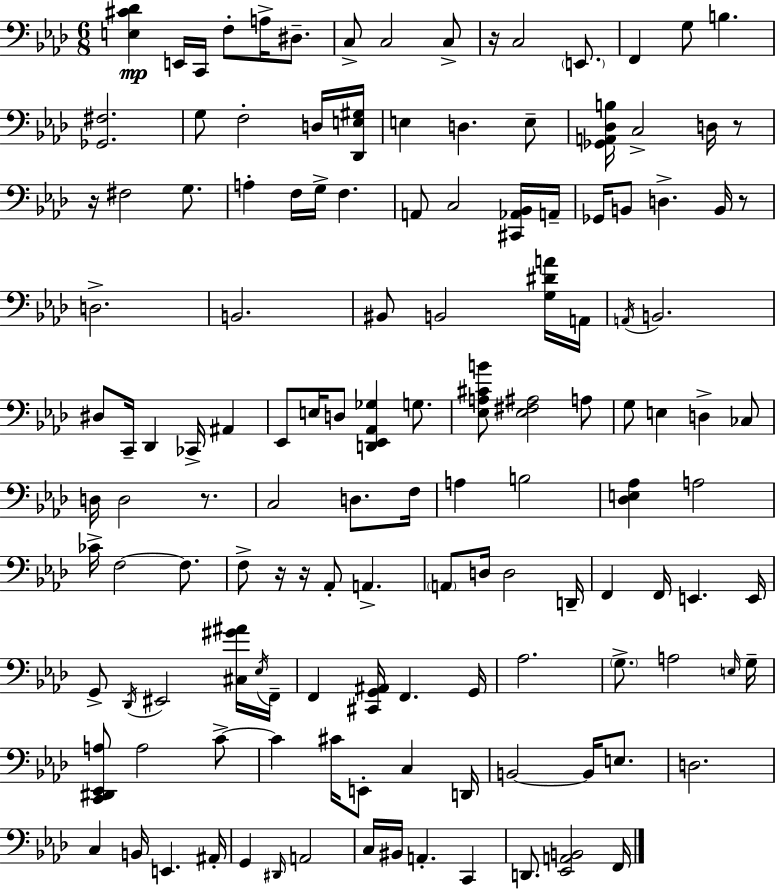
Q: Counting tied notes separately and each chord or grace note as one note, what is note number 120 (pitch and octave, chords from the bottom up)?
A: D#2